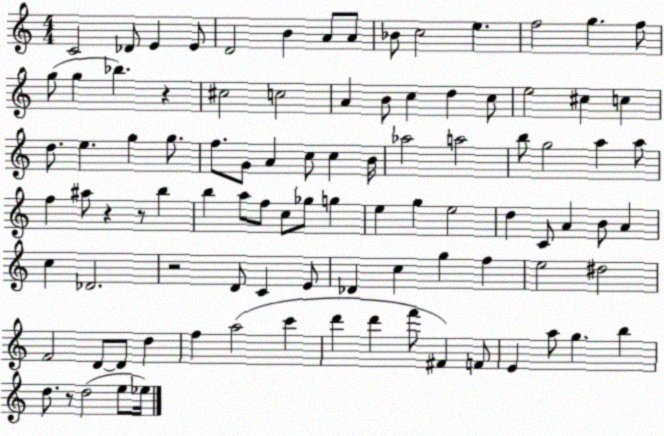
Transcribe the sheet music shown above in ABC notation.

X:1
T:
M:4/4
L:1/8
K:C
C4 _D E2 E | D4 B2 A A | _B c4 e3 | f4 g3 f |
(g g2 _b3) z2 | ^c4 =c4 | A2 B c2 d2 c | e4 ^c2 =c2 |
d3/2 e3 g2 g3/2 | f3/2 G A2 c c2 B/2 | _a4 =a4 | b g4 a2 a |
f2 ^a z2 z b2 | b2 a f c _g =g2 | e2 g2 e4 | d2 C A2 B A2 |
c2 _D6 | z4 D C2 E | _D2 c2 g2 f2 | e4 ^d4 |
F4 D- D d2 | f2 (a4 c'2 | d'2 d'2 f' ^F2) =F | E2 a g3 b2 |
d3/2 z (d4 e _e/2) |]